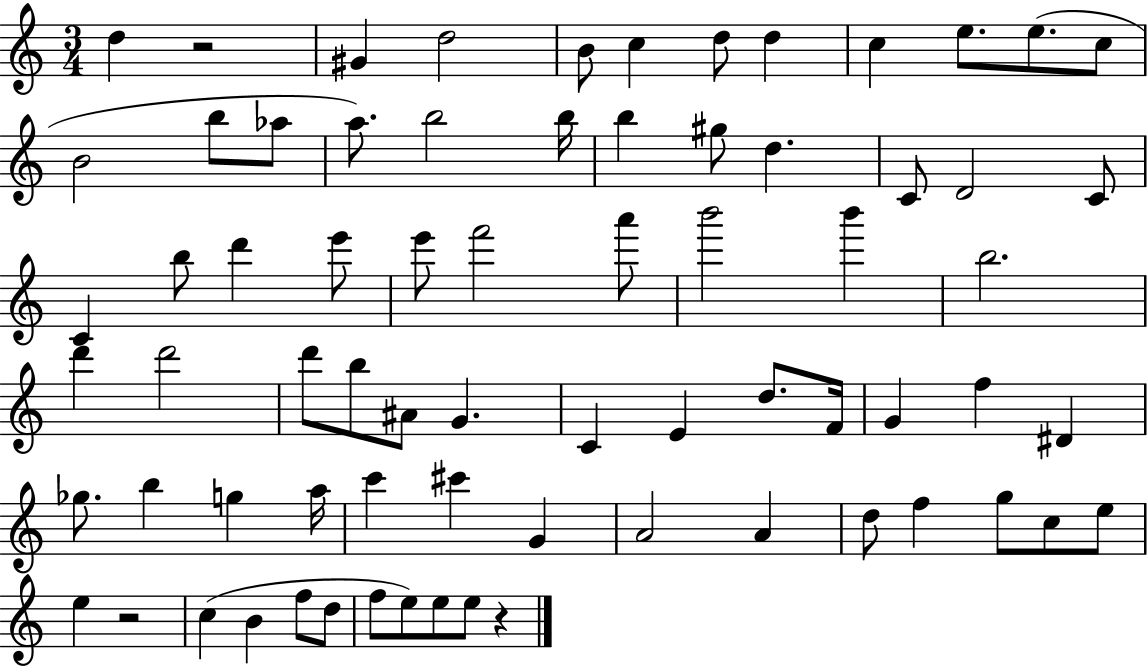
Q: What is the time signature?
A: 3/4